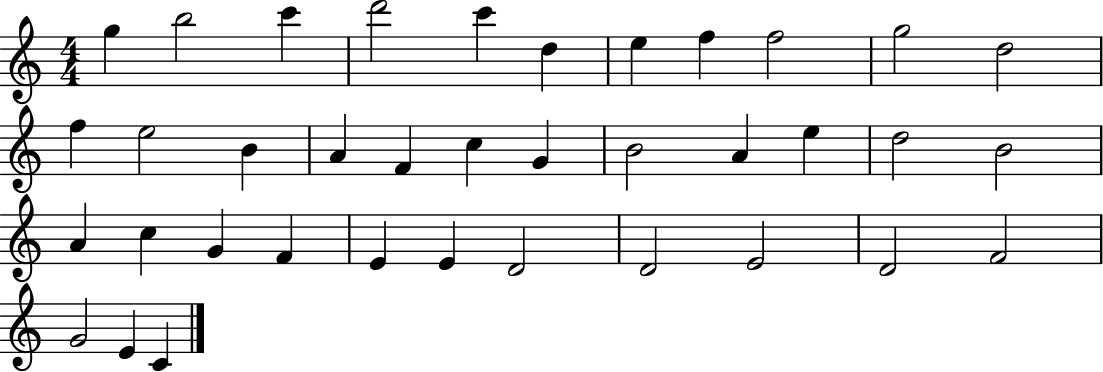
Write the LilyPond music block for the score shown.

{
  \clef treble
  \numericTimeSignature
  \time 4/4
  \key c \major
  g''4 b''2 c'''4 | d'''2 c'''4 d''4 | e''4 f''4 f''2 | g''2 d''2 | \break f''4 e''2 b'4 | a'4 f'4 c''4 g'4 | b'2 a'4 e''4 | d''2 b'2 | \break a'4 c''4 g'4 f'4 | e'4 e'4 d'2 | d'2 e'2 | d'2 f'2 | \break g'2 e'4 c'4 | \bar "|."
}